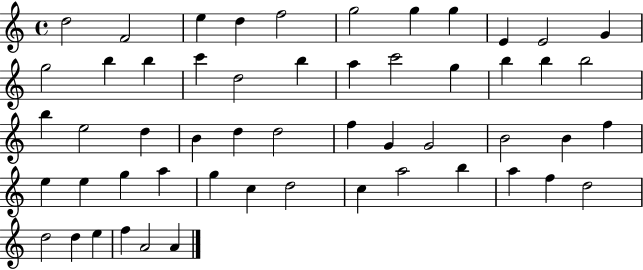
D5/h F4/h E5/q D5/q F5/h G5/h G5/q G5/q E4/q E4/h G4/q G5/h B5/q B5/q C6/q D5/h B5/q A5/q C6/h G5/q B5/q B5/q B5/h B5/q E5/h D5/q B4/q D5/q D5/h F5/q G4/q G4/h B4/h B4/q F5/q E5/q E5/q G5/q A5/q G5/q C5/q D5/h C5/q A5/h B5/q A5/q F5/q D5/h D5/h D5/q E5/q F5/q A4/h A4/q